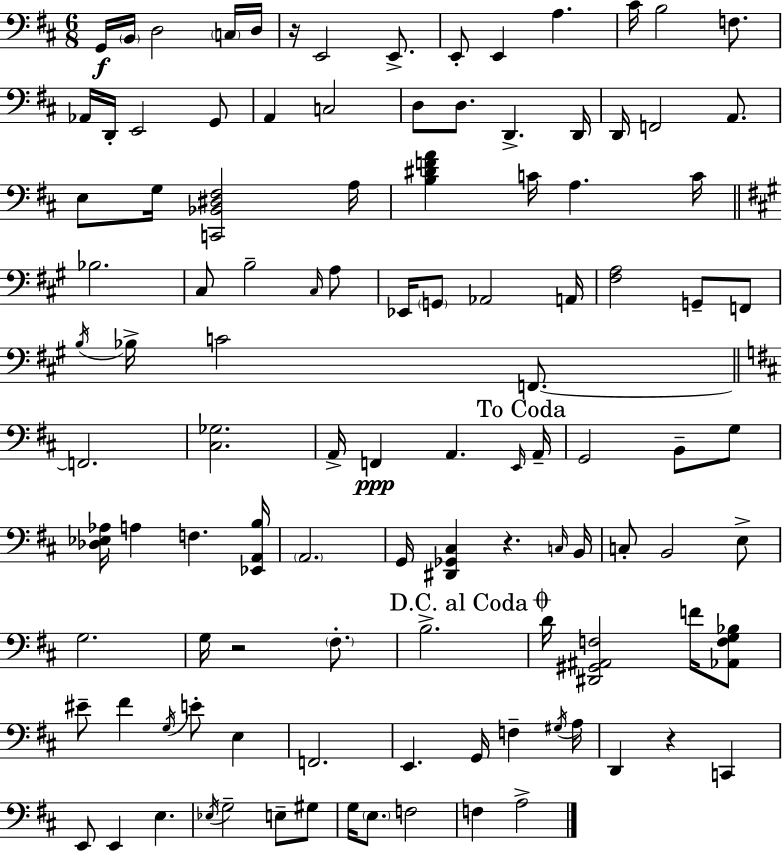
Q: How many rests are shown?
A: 4